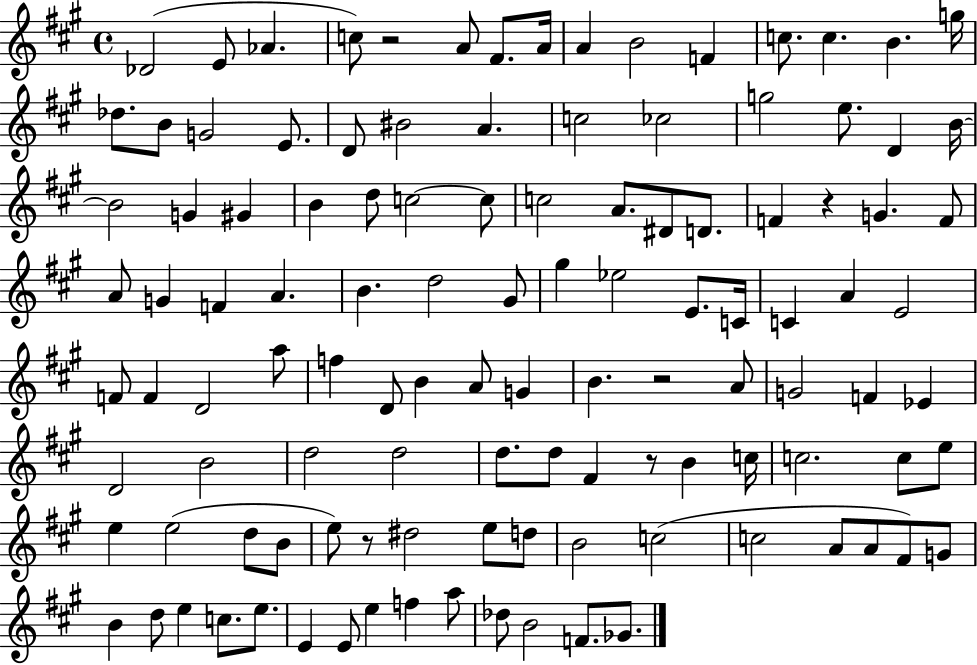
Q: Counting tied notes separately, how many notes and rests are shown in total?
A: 115